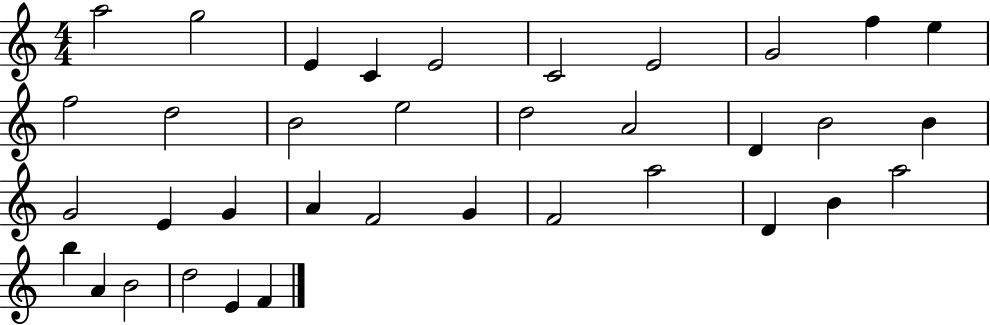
{
  \clef treble
  \numericTimeSignature
  \time 4/4
  \key c \major
  a''2 g''2 | e'4 c'4 e'2 | c'2 e'2 | g'2 f''4 e''4 | \break f''2 d''2 | b'2 e''2 | d''2 a'2 | d'4 b'2 b'4 | \break g'2 e'4 g'4 | a'4 f'2 g'4 | f'2 a''2 | d'4 b'4 a''2 | \break b''4 a'4 b'2 | d''2 e'4 f'4 | \bar "|."
}